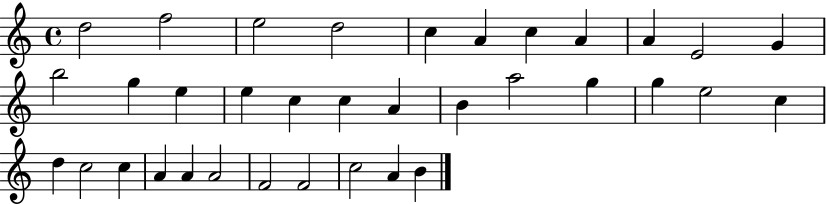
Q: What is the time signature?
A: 4/4